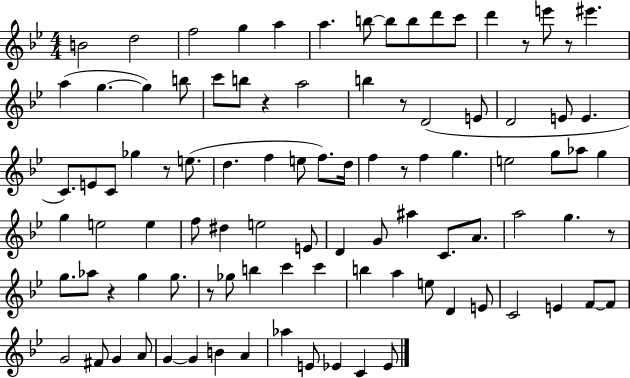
B4/h D5/h F5/h G5/q A5/q A5/q. B5/e B5/e B5/e D6/e C6/e D6/q R/e E6/e R/e E#6/q. A5/q G5/q. G5/q B5/e C6/e B5/e R/q A5/h B5/q R/e D4/h E4/e D4/h E4/e E4/q. C4/e. E4/e C4/e Gb5/q R/e E5/e. D5/q. F5/q E5/e F5/e. D5/s F5/q R/e F5/q G5/q. E5/h G5/e Ab5/e G5/q G5/q E5/h E5/q F5/e D#5/q E5/h E4/e D4/q G4/e A#5/q C4/e. A4/e. A5/h G5/q. R/e G5/e. Ab5/e R/q G5/q G5/e. R/e Gb5/e B5/q C6/q C6/q B5/q A5/q E5/e D4/q E4/e C4/h E4/q F4/e F4/e G4/h F#4/e G4/q A4/e G4/q G4/q B4/q A4/q Ab5/q E4/e Eb4/q C4/q Eb4/e